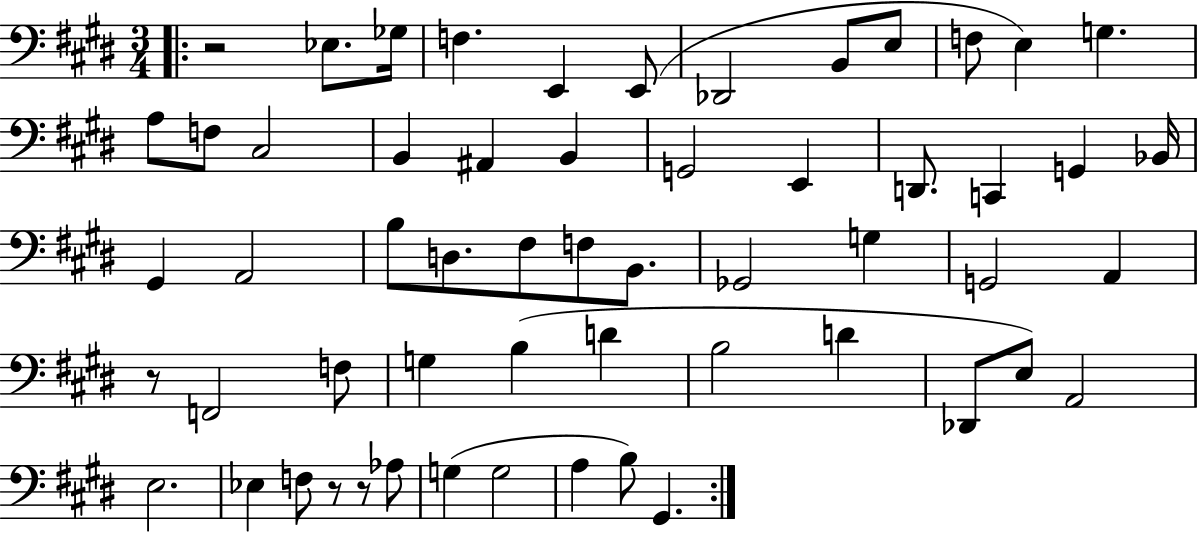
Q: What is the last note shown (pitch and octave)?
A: G#2